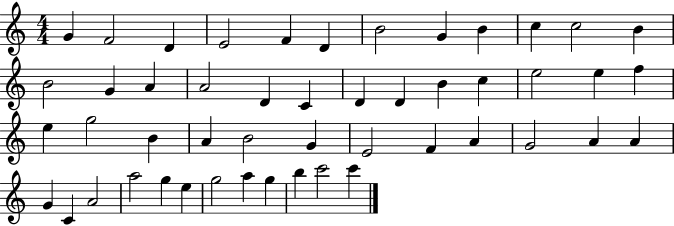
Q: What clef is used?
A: treble